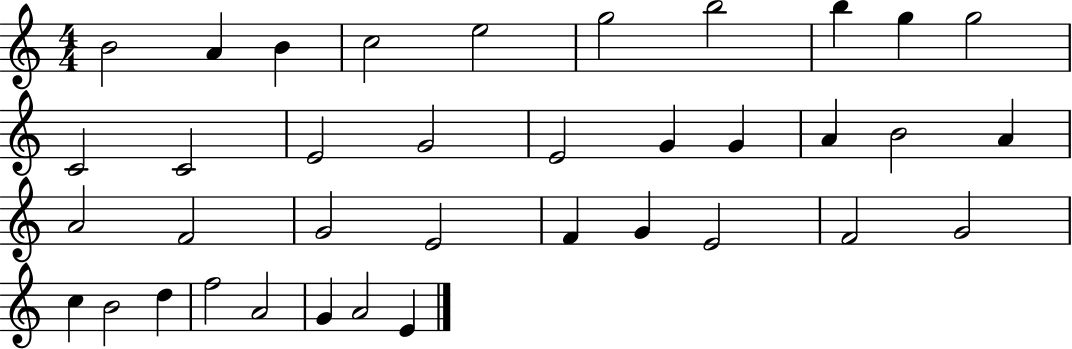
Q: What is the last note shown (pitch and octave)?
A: E4